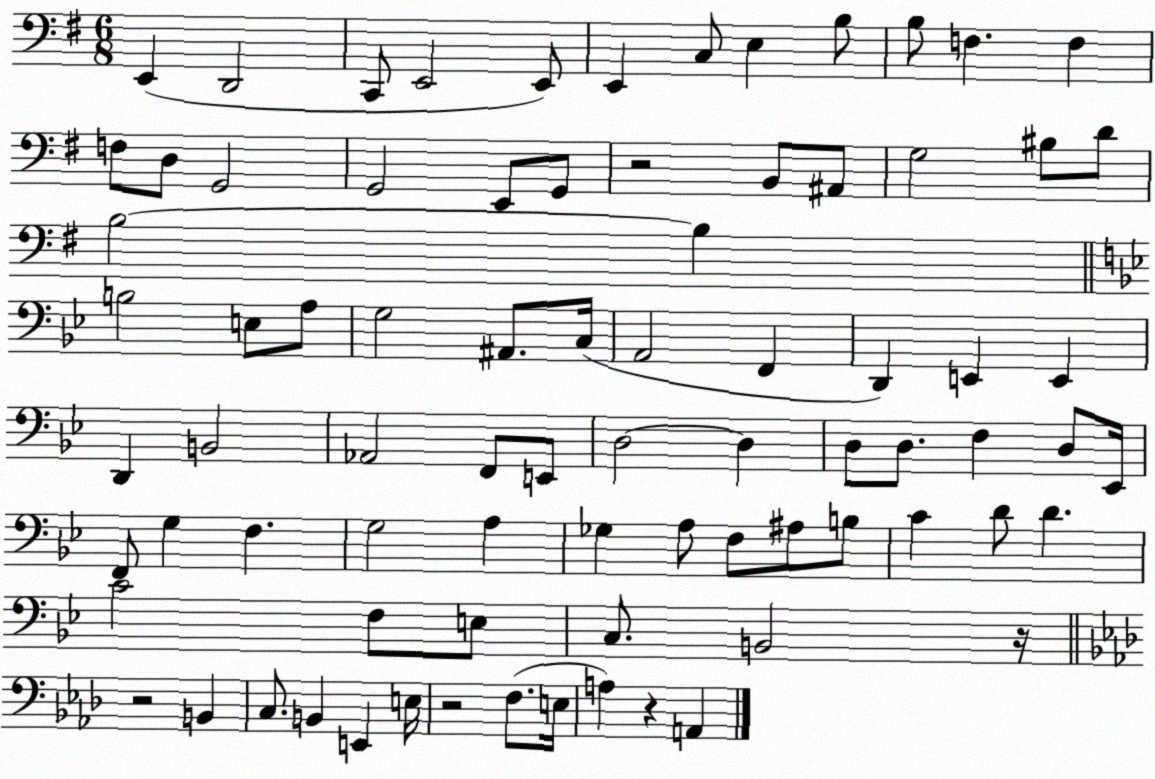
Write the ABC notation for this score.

X:1
T:
M:6/8
L:1/8
K:G clef=bass
(E,,2 D,,4 | C,, E,,4 E,,) | E,,2 C, E,2 B, | B, =F,3 =F,2 |
=F, D, G,,4 | G,,4 E,, G,, | z4 B,, ^A,, | G,4 ^B, D |
B,4- B,2 ||
K:Bb clef=bass
=B,4 =E, A, | G,4 ^A,,3/2 (C,/2 | A,,4 F,,2 | D,,2) =E,,2 =E,,2 |
D,,2 =B,,4 | _A,,4 F,, =E,, | D,4- D,2 | D, D,3/2 F,2 D, E,,/2 |
F,, G,2 F,3 | G,4 A,2 | _G,2 A, F, ^A, =B, | C2 D D3 |
C4 F, =E, | C,3/2 =B,,4 z/2 ||
K:Ab clef=bass
z4 =B,,2 | C,3/2 =B,,2 =E,,2 =E,/2 | z4 (F,3/2 =E,/2 | =A,2) z2 =A,,2 |]